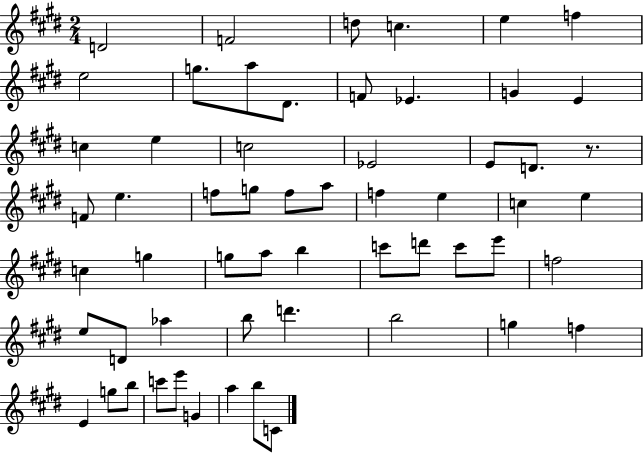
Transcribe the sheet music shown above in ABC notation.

X:1
T:
M:2/4
L:1/8
K:E
=D4 | =F4 | =d =c3 | e2 =f2 |
e4 | =g3/2 a D3/2 | =F _E3 | =G2 E2 |
=c2 e2 | =c4 | _E4 | E =D3/2 z3/2 |
=F e3 | =f =g =f a | =f2 e2 | =c2 e2 |
=c2 =g2 | =g a b2 | =c' =d' =c' e' | =f4 |
e =D _a2 | b =d'3 | b4 | =g2 =f2 |
E2 =g b | =c' e' =G2 | a2 b =C |]